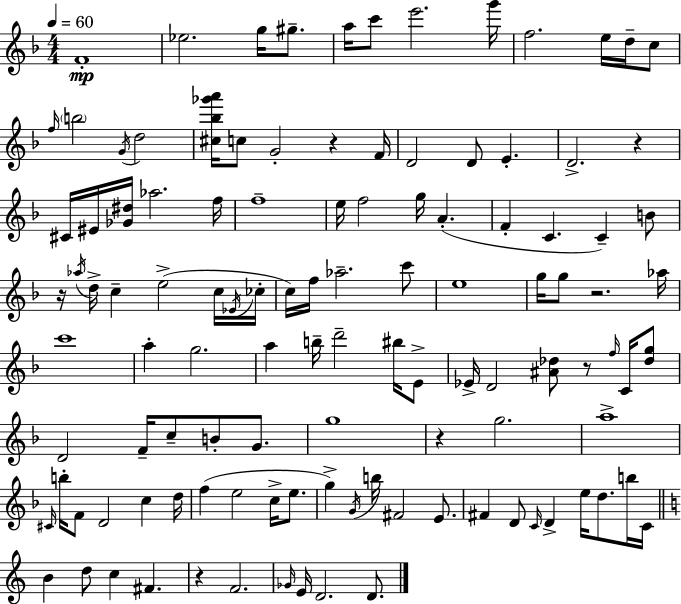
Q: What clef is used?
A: treble